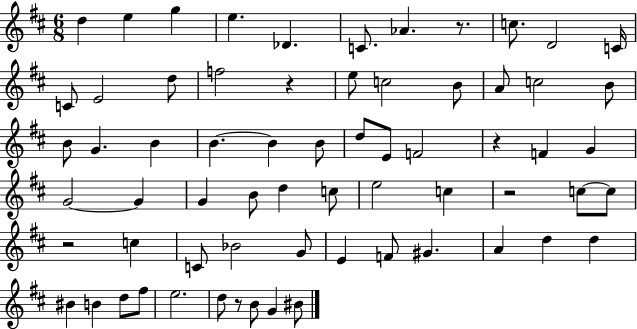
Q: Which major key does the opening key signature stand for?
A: D major